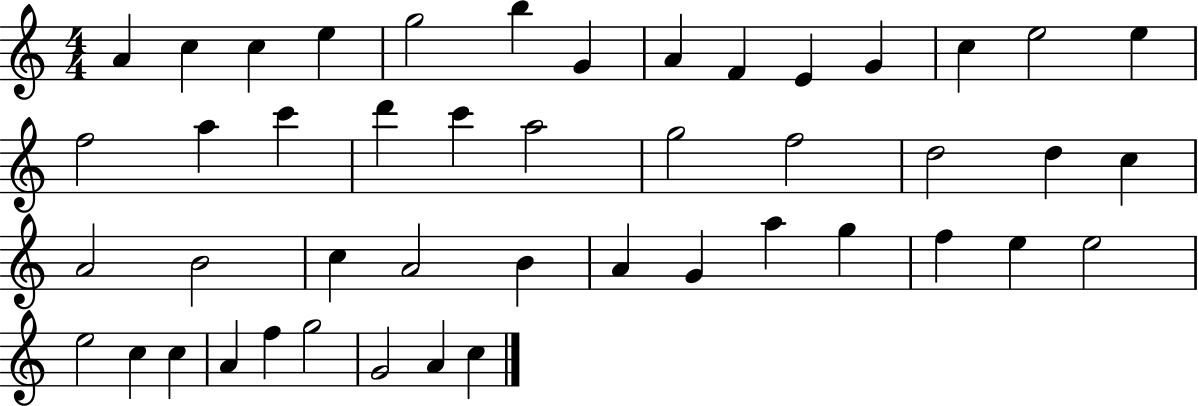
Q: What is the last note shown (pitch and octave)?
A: C5